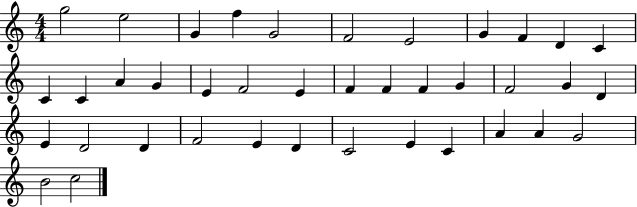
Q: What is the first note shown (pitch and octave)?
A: G5